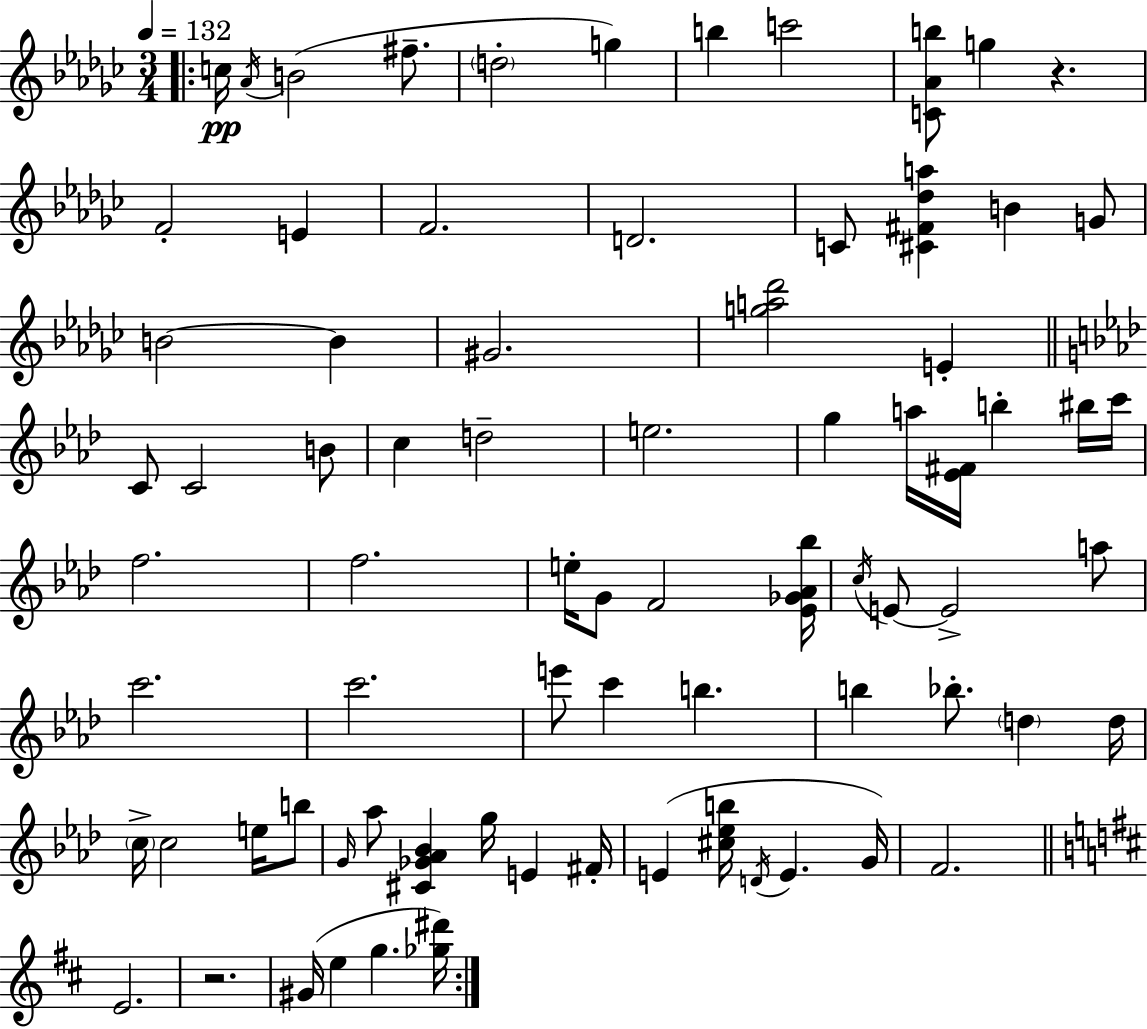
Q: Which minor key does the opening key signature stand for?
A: Eb minor